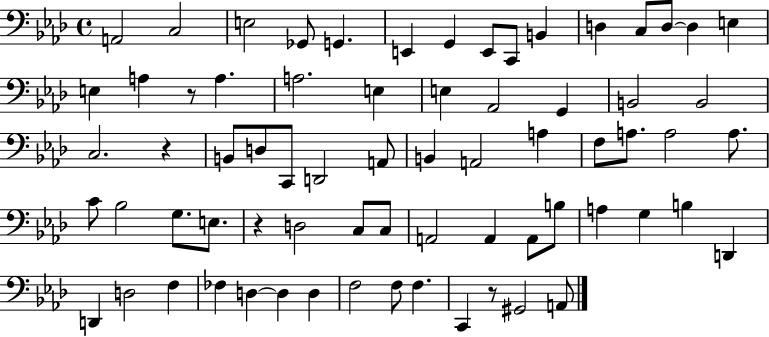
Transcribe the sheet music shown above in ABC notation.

X:1
T:
M:C
L:1/8
K:Ab clef=bass
=A,,4 C,4 | =E,4 _G,, =G,,3 | =E,,2 G,,2 =E,, C,, =B,,2 | =D,2 C, =D,- =D,2 =E,2 |
=E,2 =A,2 z =A,3 | =A,6 =E,2 | =E,2 A,,4 G,,2 | =B,,4 =B,,4 |
C,6 z2 | =B,, =D, C,, =D,,4 =A,, | =B,,2 =A,,4 =A,2 | F, =A,3/2 =A,4 =A,3/2 |
C B,4 G,3/2 =E,3/2 | z2 =D,4 C, C, | =A,,4 =A,,2 =A,, =B, | =A,2 G,2 =B,2 =D,,2 |
=D,,2 =D,4 F,2 | _F,2 =D,2- =D,2 =D,2 | F,4 F, F,3 | C,,2 z ^G,,4 =A,, |]